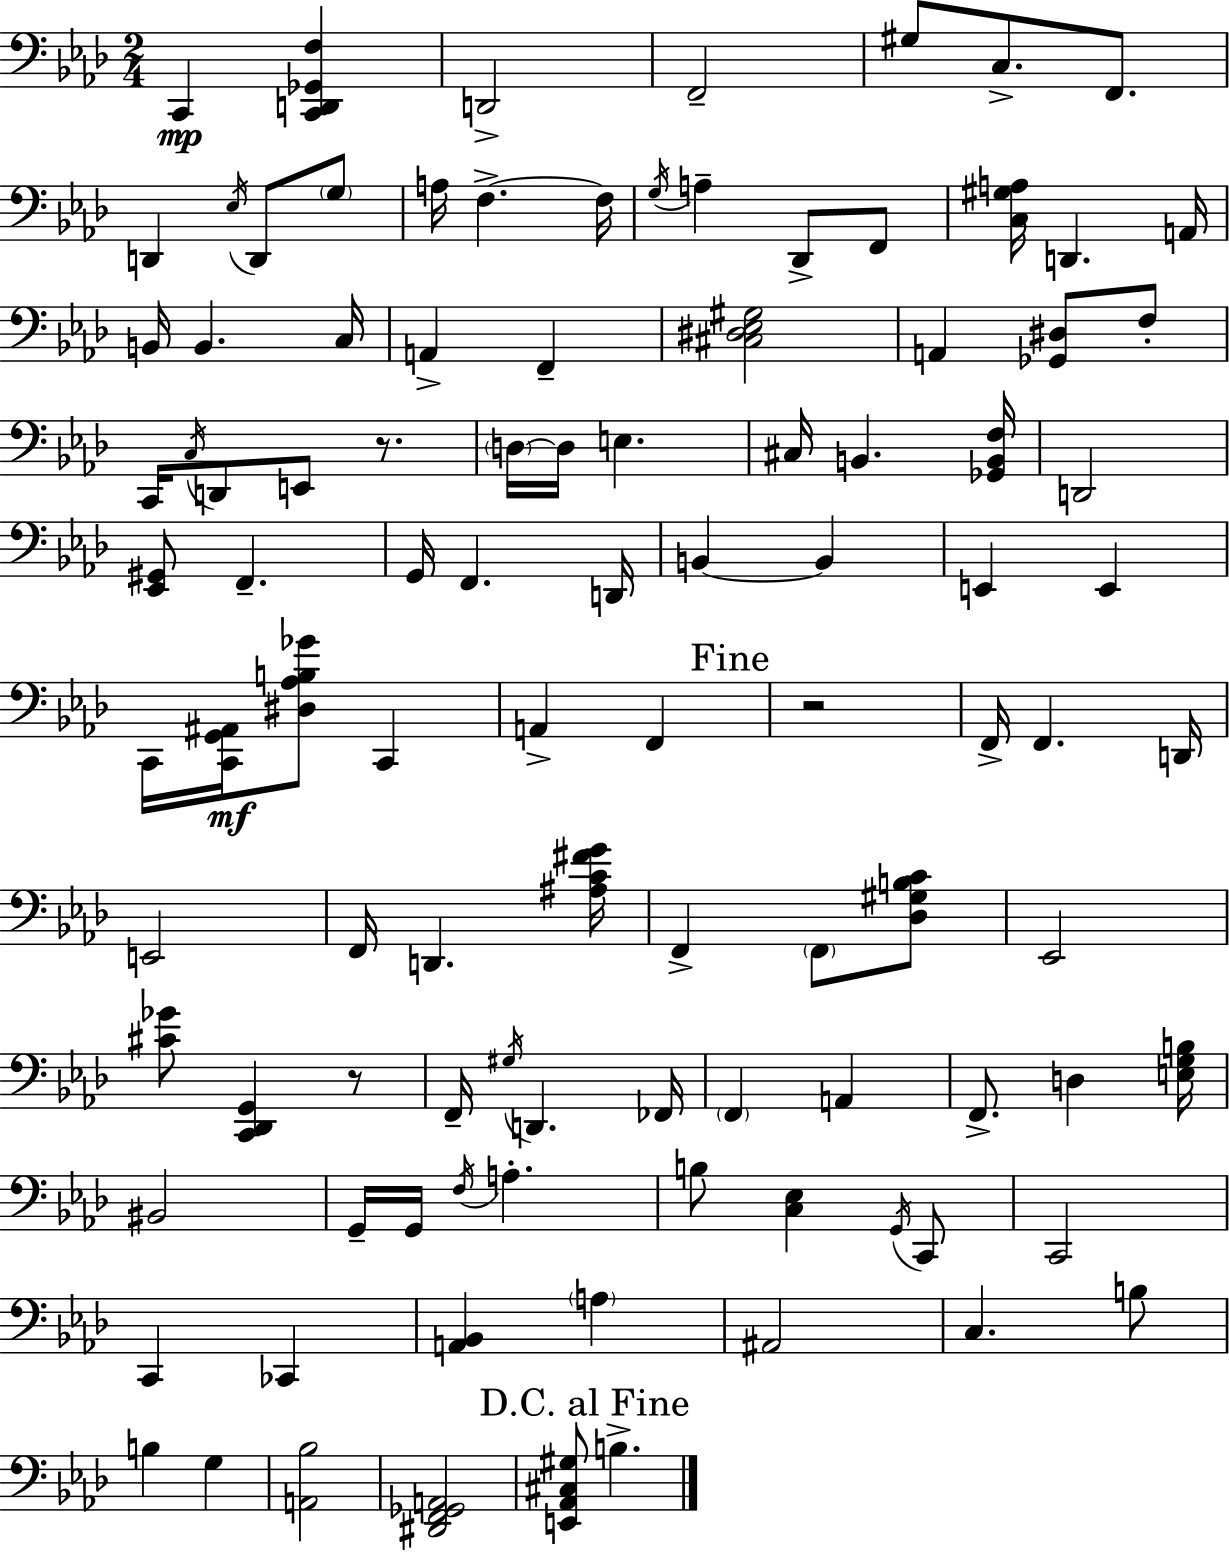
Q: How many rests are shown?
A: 3